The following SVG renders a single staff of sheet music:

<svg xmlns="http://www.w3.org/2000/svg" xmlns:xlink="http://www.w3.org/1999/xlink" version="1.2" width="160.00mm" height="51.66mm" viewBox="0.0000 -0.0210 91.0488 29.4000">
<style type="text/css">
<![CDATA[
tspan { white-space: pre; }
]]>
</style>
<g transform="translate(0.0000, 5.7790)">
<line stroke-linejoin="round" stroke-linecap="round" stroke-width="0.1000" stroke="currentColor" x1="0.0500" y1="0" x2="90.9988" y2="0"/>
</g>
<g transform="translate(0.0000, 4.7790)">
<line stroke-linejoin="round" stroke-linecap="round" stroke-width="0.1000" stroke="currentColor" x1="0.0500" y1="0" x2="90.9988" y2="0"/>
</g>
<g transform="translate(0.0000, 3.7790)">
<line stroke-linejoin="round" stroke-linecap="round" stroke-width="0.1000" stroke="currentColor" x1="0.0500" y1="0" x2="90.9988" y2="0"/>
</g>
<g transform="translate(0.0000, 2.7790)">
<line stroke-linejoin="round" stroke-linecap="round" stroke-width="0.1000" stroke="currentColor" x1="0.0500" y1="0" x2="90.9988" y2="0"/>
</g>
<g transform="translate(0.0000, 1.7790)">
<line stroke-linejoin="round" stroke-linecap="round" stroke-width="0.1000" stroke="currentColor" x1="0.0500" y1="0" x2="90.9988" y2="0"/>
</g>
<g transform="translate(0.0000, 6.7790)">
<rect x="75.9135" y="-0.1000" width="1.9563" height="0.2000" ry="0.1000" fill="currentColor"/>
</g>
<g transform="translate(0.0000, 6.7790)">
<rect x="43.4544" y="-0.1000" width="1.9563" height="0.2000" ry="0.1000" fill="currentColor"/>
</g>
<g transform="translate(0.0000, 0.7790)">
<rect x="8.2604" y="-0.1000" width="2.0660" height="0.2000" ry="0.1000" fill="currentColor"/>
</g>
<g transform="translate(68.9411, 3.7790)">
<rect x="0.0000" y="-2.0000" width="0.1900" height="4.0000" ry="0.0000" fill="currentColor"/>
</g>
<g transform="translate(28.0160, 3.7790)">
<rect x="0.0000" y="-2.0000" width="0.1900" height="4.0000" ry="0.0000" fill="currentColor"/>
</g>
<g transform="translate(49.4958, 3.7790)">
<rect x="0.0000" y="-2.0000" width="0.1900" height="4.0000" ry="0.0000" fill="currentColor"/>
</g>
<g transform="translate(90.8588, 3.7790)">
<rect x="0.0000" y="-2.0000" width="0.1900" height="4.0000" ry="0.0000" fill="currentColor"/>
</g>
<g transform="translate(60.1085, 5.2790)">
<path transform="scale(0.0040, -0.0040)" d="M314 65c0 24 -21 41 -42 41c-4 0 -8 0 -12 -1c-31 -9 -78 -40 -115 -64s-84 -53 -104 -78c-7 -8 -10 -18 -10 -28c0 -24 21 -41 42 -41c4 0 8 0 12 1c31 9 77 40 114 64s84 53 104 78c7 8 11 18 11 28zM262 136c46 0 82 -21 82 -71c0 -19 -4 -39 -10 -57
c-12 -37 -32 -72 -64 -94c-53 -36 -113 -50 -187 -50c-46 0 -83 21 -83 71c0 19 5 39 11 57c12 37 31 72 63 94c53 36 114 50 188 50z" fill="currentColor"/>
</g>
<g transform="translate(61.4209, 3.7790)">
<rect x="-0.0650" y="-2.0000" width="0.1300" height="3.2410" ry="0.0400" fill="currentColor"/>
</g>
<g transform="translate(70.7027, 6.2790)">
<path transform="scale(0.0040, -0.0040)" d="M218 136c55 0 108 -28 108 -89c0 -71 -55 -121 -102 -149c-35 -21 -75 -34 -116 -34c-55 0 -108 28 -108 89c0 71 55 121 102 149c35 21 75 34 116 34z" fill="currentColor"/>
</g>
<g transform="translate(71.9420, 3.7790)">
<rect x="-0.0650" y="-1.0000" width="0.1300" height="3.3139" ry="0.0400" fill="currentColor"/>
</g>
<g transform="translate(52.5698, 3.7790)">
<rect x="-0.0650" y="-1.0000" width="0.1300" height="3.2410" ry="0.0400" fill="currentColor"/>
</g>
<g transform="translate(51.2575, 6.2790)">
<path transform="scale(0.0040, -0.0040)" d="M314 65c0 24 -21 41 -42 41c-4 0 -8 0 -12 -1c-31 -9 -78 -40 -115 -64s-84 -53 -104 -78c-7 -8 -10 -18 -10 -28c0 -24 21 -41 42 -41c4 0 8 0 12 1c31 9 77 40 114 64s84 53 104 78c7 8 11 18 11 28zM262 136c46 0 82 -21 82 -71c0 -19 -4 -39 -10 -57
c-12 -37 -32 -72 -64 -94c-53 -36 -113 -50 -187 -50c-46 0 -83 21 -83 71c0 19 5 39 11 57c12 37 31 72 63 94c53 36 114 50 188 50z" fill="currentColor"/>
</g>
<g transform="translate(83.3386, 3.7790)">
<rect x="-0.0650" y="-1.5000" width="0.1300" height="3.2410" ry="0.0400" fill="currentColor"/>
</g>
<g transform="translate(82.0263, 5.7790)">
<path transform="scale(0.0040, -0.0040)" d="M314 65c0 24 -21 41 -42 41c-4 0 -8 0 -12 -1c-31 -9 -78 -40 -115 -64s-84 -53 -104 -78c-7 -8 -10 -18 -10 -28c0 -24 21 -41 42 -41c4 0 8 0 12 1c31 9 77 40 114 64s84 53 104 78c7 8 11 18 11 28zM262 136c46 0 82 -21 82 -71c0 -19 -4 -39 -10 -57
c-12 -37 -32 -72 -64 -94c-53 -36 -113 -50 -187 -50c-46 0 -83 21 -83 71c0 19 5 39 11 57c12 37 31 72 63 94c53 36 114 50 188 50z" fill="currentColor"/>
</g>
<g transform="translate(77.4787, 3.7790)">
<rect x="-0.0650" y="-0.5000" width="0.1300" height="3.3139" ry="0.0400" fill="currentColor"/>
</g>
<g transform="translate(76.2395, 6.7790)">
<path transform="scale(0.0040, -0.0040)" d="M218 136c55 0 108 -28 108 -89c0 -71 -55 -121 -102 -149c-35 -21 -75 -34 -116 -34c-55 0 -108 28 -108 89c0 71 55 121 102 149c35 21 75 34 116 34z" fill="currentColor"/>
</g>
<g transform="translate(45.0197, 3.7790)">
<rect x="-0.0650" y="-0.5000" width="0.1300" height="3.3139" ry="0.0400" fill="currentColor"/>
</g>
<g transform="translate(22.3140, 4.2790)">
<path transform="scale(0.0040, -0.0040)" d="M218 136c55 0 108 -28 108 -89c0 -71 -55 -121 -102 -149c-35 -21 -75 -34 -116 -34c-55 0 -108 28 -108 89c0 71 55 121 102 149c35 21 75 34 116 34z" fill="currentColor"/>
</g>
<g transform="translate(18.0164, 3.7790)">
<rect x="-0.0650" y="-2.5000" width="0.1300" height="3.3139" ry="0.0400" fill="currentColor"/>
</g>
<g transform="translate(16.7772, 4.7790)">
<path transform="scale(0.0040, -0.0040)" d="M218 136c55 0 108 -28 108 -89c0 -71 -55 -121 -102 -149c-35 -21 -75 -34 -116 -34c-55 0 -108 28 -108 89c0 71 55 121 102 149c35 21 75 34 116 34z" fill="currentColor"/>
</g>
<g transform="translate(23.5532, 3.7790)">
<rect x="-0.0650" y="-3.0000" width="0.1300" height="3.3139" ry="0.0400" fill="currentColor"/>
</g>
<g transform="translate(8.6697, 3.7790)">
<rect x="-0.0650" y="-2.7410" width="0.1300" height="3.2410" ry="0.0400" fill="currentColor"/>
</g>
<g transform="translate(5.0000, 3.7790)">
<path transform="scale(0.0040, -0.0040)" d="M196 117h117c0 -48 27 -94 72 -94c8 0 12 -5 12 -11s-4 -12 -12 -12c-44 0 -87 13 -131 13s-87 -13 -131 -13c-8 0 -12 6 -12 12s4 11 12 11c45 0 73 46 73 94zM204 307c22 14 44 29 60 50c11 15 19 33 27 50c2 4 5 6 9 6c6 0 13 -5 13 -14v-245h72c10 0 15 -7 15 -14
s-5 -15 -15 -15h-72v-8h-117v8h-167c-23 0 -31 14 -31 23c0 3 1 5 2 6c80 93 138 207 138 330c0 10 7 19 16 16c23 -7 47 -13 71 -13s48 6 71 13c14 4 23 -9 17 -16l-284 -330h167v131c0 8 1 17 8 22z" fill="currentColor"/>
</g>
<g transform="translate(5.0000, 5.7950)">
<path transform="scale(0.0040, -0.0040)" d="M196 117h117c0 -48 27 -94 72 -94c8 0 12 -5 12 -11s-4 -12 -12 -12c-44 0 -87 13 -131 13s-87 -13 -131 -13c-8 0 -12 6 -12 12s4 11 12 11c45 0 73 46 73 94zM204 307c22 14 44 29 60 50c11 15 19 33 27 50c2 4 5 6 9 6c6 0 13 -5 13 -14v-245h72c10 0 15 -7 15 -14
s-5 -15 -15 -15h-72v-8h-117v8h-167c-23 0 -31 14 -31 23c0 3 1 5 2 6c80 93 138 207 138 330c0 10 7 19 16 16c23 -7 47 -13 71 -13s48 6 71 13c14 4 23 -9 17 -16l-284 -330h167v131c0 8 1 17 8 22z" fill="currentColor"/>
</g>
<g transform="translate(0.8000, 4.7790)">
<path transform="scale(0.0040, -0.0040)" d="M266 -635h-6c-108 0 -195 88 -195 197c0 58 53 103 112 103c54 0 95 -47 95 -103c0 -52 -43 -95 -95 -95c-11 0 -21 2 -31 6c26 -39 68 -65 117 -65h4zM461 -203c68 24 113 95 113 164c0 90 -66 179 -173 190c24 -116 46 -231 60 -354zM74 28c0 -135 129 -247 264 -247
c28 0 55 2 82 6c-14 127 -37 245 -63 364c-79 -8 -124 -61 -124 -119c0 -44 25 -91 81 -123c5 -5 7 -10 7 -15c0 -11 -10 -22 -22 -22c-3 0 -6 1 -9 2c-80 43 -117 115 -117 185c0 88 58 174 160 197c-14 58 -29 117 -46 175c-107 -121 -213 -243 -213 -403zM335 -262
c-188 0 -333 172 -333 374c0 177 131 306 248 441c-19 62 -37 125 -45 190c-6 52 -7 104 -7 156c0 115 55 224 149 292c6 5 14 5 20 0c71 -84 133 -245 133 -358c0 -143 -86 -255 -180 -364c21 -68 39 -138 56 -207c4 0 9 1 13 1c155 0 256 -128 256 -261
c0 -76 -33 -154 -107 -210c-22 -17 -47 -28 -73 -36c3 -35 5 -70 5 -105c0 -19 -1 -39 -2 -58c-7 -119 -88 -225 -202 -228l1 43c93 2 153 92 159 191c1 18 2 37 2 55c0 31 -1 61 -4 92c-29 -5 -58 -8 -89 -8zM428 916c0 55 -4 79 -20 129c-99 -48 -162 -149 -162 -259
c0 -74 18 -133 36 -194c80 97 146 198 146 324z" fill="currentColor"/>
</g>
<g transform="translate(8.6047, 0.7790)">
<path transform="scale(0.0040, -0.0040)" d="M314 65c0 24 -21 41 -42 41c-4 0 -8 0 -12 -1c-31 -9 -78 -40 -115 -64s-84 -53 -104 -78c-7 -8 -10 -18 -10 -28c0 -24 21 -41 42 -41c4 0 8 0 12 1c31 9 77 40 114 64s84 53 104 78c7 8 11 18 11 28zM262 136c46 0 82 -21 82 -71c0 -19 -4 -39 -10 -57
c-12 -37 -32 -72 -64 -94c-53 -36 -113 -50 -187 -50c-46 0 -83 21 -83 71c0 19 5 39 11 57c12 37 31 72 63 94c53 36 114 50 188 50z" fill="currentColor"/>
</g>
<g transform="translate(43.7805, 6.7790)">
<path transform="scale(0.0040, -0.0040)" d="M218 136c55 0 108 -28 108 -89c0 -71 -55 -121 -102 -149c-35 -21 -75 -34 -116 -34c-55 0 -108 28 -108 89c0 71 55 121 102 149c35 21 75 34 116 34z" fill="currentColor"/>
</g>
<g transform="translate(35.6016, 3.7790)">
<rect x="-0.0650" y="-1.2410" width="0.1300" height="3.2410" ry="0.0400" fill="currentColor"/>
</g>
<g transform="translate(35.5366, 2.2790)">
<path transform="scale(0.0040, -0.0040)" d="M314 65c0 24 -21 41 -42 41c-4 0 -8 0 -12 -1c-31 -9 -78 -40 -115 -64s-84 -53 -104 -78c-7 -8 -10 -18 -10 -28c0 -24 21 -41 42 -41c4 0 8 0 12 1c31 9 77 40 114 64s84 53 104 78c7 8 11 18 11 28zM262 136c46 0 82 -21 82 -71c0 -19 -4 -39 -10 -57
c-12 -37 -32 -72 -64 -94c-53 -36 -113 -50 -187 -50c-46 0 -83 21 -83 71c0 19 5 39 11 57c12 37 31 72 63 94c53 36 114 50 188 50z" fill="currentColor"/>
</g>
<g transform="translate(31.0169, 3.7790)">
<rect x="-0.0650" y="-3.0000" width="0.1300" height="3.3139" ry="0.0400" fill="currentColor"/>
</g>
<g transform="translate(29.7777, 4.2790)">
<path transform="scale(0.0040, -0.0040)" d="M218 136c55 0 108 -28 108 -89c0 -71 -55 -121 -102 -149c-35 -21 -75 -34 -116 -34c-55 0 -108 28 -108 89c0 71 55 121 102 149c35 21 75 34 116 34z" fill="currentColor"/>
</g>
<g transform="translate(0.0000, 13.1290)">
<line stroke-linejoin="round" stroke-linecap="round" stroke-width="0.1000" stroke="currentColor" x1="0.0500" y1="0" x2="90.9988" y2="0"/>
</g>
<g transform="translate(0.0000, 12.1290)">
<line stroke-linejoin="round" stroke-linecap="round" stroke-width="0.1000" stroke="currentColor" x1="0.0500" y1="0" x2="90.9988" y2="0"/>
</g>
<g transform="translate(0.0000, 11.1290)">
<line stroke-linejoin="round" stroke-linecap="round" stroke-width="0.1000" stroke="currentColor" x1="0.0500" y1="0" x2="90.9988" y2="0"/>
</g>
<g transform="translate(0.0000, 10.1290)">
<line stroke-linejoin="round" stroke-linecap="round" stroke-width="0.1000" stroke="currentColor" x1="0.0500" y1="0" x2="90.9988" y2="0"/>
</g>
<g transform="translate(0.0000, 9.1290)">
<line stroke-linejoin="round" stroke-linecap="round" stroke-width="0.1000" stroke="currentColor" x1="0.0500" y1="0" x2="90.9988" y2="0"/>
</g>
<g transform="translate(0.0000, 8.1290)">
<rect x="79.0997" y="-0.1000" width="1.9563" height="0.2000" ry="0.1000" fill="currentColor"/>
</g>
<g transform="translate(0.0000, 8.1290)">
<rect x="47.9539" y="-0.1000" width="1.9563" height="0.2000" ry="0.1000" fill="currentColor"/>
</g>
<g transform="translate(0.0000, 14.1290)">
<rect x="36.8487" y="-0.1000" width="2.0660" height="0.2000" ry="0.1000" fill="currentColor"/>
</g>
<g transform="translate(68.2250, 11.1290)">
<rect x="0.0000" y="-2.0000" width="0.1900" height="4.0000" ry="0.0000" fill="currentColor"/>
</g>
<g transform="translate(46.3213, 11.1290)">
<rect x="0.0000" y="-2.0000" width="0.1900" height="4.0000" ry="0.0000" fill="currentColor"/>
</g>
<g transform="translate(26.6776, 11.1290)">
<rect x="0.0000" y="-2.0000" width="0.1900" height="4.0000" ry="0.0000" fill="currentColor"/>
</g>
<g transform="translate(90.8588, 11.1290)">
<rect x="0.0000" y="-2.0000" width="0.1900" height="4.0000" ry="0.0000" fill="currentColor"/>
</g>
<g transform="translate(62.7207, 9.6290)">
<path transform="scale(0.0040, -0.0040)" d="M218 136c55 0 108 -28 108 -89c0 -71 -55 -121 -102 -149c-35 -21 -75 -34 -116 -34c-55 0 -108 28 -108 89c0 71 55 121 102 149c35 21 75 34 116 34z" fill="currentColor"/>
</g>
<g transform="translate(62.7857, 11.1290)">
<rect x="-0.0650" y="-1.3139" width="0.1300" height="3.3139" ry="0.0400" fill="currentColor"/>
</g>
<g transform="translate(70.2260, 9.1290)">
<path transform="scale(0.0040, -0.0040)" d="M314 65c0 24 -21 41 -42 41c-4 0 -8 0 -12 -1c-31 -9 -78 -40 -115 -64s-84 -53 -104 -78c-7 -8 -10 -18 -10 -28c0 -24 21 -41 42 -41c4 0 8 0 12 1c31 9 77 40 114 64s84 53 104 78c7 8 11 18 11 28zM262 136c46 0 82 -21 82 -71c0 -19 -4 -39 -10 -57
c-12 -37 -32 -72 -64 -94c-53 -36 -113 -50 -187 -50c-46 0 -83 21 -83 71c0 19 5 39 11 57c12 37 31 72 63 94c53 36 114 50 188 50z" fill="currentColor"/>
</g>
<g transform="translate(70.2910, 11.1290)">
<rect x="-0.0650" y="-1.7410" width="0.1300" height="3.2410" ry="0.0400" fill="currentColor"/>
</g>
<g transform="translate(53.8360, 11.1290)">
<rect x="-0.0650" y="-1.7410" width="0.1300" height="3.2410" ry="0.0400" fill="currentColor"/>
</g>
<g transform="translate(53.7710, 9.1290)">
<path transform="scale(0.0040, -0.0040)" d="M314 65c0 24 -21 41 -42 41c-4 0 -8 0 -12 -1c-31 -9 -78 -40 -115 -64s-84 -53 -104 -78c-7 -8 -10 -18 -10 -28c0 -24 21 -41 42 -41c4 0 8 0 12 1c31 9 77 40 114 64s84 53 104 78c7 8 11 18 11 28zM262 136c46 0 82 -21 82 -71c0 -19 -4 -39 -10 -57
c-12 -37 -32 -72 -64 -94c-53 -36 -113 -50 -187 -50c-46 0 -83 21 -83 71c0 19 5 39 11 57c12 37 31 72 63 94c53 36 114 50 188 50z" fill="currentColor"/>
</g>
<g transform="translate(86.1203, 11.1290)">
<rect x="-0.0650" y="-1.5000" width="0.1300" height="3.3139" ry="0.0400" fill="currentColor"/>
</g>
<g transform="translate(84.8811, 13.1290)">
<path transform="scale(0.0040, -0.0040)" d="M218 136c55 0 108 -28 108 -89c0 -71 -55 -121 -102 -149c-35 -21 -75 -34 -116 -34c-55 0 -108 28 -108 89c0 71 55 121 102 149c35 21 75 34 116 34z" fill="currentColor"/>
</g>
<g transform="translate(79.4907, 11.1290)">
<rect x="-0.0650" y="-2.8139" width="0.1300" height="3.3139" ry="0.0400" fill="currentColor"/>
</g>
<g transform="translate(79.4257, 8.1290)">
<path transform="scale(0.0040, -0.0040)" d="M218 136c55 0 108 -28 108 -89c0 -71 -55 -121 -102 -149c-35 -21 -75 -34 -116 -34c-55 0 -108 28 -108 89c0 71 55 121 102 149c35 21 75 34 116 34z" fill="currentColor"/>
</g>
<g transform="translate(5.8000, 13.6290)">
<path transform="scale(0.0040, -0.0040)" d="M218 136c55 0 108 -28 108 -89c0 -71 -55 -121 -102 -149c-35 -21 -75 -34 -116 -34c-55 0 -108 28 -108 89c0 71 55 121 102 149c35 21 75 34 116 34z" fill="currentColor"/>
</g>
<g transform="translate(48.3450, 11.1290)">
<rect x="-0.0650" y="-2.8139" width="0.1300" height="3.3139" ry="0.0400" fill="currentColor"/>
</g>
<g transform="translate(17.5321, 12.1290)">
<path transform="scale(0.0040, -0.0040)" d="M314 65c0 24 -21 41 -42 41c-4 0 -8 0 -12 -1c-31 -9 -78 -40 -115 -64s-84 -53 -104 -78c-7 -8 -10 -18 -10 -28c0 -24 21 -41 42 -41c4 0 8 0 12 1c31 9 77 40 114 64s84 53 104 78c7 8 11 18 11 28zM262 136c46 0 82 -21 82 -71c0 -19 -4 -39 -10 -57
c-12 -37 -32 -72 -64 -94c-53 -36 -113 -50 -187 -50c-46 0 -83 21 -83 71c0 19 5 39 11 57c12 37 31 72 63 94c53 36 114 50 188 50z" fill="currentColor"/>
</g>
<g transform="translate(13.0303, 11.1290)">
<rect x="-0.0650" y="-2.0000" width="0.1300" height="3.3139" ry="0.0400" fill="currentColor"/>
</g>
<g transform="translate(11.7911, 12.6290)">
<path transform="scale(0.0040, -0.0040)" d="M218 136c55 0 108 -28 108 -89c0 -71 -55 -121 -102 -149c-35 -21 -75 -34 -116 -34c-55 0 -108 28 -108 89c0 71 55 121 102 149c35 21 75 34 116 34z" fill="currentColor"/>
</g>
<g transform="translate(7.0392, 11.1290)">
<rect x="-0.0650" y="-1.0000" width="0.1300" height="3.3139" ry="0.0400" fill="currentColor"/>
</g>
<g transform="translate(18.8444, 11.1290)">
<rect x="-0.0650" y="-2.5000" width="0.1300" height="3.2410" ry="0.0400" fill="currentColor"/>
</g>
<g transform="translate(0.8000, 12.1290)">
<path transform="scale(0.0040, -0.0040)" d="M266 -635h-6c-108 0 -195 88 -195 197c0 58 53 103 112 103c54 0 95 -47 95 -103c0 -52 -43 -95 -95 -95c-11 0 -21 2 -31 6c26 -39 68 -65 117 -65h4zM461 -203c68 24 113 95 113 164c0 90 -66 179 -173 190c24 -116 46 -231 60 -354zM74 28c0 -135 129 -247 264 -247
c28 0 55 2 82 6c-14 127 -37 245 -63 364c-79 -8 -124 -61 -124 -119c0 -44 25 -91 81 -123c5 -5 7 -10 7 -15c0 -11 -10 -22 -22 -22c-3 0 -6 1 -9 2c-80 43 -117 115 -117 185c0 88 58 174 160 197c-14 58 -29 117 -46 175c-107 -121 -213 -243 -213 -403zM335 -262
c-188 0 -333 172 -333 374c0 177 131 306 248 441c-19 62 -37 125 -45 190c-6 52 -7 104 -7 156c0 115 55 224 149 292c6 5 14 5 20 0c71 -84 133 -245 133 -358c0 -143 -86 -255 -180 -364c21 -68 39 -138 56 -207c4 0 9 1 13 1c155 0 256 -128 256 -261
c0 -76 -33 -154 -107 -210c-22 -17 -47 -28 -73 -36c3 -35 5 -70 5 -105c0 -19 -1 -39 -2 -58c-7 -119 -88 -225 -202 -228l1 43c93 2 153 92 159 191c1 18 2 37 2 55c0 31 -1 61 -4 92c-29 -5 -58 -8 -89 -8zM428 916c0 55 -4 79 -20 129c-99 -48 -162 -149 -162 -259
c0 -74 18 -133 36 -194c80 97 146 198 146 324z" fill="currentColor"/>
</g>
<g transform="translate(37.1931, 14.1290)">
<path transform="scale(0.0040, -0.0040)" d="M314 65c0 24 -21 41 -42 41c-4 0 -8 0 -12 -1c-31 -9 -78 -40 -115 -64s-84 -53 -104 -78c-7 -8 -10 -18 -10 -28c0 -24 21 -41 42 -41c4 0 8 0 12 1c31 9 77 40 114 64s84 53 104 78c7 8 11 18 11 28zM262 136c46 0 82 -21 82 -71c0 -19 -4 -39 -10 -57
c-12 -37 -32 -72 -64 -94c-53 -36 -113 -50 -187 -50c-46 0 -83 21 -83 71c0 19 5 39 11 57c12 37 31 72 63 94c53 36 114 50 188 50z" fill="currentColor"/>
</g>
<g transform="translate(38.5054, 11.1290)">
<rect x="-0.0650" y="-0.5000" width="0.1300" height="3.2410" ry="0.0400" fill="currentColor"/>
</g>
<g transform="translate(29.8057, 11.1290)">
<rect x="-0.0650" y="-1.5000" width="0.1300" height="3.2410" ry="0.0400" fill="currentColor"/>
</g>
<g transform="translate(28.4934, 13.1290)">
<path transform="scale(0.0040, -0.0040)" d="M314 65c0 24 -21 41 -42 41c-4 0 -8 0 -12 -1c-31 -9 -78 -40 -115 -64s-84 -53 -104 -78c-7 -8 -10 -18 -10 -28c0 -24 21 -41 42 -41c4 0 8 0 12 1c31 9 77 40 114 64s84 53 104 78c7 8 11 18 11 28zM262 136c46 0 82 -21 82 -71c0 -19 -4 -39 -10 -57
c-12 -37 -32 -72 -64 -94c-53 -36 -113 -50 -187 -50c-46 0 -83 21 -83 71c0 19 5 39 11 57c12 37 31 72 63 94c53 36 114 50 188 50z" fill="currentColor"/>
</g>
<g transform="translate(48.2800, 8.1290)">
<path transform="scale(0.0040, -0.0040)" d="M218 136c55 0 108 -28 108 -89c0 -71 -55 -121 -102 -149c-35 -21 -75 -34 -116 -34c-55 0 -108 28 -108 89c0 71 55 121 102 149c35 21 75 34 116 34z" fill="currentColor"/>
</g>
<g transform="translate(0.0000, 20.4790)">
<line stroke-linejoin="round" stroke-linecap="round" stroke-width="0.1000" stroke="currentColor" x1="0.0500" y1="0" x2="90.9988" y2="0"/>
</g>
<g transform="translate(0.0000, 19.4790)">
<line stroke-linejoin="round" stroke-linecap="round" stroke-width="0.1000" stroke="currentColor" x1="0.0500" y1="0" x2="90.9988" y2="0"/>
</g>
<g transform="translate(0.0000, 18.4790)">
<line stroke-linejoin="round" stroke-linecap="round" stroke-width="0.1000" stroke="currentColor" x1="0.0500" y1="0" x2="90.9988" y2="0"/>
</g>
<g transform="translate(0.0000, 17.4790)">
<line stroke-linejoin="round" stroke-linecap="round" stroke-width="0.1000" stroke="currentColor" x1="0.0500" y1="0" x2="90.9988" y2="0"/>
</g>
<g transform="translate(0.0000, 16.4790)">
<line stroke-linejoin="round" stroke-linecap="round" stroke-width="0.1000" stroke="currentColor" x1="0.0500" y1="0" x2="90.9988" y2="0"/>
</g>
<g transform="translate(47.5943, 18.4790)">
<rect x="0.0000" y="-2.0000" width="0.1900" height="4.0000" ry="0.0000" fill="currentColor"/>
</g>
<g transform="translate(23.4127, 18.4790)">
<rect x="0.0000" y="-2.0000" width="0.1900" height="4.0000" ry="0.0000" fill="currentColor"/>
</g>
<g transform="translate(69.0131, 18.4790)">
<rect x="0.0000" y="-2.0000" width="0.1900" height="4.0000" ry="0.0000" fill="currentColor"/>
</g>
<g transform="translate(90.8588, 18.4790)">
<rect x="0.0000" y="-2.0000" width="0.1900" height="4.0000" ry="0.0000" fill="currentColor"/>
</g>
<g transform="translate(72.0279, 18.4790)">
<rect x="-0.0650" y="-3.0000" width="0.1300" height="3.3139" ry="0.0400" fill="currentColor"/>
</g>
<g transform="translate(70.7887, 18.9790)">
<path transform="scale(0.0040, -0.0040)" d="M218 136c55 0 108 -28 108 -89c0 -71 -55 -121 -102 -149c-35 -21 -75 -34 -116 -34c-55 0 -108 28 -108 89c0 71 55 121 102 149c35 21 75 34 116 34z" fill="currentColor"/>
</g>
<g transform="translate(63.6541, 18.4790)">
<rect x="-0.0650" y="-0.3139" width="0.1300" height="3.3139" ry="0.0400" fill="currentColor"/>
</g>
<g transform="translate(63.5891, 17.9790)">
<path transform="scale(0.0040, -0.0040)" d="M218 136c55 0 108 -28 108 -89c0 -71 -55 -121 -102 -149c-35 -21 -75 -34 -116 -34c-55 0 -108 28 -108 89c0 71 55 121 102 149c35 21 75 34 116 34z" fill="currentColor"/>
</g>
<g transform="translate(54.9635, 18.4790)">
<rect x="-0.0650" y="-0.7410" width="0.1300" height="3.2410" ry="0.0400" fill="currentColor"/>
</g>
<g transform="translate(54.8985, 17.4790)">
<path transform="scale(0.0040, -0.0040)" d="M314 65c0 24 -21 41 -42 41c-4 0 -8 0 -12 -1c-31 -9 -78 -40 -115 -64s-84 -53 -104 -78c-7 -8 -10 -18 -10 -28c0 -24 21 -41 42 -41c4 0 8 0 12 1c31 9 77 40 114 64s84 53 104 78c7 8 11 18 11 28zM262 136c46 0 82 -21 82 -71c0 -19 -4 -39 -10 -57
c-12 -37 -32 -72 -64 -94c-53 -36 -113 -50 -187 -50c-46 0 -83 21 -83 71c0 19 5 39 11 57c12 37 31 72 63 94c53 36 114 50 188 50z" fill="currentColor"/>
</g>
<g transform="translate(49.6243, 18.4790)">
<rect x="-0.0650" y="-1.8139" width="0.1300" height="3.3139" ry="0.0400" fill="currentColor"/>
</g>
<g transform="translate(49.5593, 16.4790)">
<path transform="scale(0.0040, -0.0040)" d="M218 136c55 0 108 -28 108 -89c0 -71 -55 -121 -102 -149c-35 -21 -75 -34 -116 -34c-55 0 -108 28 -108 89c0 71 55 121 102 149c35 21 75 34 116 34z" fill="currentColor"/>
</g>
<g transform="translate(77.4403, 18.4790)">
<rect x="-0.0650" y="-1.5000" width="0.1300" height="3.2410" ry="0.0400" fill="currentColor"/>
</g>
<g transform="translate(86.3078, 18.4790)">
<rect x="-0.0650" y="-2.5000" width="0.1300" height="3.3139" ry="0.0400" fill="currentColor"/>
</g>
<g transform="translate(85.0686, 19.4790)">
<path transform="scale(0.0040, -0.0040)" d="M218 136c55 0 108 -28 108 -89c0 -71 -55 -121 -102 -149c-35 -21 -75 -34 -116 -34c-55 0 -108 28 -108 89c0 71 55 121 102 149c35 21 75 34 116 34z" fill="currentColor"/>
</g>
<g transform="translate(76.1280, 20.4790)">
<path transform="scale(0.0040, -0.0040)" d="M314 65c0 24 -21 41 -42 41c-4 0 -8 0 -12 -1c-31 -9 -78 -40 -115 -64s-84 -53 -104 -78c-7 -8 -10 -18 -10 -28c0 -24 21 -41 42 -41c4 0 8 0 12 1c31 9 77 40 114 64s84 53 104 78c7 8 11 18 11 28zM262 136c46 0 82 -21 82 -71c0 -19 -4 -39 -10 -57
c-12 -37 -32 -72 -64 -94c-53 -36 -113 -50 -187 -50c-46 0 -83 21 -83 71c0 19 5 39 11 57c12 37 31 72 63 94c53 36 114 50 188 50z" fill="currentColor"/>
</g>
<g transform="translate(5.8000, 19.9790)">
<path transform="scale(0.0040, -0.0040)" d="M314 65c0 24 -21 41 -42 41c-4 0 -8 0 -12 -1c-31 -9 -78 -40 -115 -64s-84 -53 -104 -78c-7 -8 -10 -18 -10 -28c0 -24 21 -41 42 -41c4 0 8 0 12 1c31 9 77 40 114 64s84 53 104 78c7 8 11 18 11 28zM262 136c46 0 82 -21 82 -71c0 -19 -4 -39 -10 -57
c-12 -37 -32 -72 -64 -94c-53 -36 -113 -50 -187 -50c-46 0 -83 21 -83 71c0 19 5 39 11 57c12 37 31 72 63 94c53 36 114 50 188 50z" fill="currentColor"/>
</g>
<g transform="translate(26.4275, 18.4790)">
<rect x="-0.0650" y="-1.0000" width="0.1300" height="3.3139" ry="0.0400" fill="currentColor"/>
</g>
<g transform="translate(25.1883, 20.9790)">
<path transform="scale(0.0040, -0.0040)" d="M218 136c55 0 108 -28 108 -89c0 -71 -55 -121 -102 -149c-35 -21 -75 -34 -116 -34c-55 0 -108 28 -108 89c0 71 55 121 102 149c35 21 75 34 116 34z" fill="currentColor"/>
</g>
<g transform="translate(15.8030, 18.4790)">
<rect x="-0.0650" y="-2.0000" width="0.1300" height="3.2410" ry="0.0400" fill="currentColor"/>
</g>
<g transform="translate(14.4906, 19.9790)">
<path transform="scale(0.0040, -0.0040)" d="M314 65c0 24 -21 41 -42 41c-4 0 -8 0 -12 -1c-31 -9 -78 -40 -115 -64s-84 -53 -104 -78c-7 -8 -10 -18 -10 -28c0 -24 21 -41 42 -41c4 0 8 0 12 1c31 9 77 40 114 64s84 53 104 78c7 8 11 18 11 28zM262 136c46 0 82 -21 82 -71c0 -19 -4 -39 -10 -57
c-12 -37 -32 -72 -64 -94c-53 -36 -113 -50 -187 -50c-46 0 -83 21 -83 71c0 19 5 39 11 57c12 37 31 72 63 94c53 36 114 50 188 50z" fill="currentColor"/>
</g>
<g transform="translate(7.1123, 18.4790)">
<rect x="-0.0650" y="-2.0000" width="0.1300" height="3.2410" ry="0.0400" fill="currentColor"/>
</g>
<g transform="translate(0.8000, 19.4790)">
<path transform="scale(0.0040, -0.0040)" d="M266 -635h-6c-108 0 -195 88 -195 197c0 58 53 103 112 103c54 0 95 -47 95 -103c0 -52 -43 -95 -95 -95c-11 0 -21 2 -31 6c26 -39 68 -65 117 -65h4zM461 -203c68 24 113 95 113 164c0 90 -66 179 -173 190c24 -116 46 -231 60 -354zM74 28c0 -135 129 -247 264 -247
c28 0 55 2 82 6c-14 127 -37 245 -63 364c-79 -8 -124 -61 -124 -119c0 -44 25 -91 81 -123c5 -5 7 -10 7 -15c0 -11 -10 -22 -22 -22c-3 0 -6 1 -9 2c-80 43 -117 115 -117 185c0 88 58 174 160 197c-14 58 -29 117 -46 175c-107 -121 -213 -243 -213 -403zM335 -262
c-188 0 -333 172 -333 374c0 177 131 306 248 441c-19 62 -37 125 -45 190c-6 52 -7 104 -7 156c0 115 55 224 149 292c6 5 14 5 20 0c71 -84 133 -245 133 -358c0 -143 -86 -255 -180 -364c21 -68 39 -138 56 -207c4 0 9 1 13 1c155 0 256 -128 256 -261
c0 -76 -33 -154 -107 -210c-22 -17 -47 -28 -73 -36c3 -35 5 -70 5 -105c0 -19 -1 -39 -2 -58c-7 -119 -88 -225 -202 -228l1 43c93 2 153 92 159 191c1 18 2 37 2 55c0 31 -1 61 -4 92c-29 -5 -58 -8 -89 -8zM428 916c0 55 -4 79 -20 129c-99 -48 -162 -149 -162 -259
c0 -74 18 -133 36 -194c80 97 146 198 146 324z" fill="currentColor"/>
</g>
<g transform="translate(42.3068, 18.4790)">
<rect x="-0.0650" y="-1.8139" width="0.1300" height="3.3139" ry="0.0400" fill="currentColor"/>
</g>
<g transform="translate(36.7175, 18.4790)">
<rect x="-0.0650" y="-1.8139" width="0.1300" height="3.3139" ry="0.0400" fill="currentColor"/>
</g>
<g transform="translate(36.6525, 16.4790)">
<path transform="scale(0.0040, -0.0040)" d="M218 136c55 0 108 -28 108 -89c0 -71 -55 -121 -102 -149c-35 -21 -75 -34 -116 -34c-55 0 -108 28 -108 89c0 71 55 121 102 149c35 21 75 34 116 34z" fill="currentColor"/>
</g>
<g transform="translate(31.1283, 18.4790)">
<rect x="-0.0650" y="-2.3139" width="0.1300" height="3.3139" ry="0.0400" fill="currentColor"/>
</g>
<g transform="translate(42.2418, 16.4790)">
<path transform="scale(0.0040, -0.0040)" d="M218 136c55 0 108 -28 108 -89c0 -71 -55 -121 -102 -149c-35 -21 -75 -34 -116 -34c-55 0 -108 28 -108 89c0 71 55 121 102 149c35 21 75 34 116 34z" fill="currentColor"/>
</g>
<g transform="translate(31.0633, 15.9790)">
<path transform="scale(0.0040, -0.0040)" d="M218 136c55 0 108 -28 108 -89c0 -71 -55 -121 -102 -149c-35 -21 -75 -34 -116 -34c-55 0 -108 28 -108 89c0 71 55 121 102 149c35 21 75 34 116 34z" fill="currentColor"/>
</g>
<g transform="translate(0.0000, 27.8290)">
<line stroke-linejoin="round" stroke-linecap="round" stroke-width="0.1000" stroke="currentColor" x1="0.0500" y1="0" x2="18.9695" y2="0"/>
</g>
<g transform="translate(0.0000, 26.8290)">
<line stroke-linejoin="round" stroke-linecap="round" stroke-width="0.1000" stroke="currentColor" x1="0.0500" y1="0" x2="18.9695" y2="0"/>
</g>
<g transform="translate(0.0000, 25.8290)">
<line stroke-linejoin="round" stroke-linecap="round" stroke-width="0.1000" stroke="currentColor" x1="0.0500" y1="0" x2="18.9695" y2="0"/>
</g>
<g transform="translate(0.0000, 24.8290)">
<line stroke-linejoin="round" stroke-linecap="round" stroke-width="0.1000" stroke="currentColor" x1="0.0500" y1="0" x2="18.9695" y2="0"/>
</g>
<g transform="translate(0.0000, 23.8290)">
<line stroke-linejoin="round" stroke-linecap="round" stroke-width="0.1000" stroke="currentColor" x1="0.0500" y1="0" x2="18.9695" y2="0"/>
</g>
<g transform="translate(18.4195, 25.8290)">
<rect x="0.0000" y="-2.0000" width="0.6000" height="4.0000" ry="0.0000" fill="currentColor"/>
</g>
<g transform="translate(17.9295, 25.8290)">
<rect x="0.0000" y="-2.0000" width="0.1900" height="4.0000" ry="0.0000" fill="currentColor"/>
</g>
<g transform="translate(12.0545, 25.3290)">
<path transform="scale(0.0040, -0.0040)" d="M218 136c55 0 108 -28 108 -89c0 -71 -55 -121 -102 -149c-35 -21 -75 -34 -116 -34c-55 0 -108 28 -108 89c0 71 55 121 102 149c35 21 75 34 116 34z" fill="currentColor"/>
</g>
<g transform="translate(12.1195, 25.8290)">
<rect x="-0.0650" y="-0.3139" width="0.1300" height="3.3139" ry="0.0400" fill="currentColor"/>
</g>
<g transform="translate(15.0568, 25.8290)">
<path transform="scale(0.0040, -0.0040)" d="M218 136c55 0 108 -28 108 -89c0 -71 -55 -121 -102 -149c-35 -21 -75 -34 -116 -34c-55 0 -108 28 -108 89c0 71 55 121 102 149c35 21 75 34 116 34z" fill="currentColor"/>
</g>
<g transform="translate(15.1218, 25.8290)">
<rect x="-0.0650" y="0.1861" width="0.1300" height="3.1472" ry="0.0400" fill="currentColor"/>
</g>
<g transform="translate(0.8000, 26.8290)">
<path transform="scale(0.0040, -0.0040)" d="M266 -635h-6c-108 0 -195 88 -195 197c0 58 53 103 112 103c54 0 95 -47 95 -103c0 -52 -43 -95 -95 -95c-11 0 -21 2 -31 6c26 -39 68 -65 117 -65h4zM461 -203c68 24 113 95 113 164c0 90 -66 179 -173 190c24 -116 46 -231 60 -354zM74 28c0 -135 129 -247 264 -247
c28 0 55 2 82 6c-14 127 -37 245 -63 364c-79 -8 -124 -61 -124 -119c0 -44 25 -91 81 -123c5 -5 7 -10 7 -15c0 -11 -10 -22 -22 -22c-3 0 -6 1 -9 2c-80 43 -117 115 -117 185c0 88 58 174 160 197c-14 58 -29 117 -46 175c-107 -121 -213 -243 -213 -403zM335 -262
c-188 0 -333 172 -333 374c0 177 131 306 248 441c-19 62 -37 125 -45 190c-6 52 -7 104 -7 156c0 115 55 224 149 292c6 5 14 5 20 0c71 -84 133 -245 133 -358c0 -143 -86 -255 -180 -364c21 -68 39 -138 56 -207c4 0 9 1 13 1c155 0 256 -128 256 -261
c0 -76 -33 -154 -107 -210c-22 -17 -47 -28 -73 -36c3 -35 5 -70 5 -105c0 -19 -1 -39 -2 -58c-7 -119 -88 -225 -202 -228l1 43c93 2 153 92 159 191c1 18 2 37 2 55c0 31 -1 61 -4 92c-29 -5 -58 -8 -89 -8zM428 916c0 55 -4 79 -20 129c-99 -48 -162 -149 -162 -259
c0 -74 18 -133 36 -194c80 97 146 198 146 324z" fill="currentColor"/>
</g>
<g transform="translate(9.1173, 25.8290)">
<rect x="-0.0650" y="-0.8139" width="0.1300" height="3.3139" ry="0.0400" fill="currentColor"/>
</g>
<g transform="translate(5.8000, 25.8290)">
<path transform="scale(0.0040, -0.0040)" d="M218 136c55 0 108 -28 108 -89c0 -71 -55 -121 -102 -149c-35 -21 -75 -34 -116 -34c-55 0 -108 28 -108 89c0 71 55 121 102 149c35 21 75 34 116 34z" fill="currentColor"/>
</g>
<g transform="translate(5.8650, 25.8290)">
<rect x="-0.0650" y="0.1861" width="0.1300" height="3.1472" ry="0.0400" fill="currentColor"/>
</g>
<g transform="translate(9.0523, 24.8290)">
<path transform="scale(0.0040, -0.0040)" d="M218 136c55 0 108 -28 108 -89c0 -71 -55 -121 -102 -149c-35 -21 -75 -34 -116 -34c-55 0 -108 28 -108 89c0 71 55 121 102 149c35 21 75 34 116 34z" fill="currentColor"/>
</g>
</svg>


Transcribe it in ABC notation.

X:1
T:
M:4/4
L:1/8
K:C
a4 G2 A2 | A2 e4 C2 | D4 F4 | D2 C2 E4 |
D2 F2 G4 | E4 C4 | a2 f4 e2 | f4 a2 E2 |
F4 F4 | D2 g2 f2 f2 | f2 d4 c2 | A2 E4 G2 |
B2 d2 c2 B2 |]